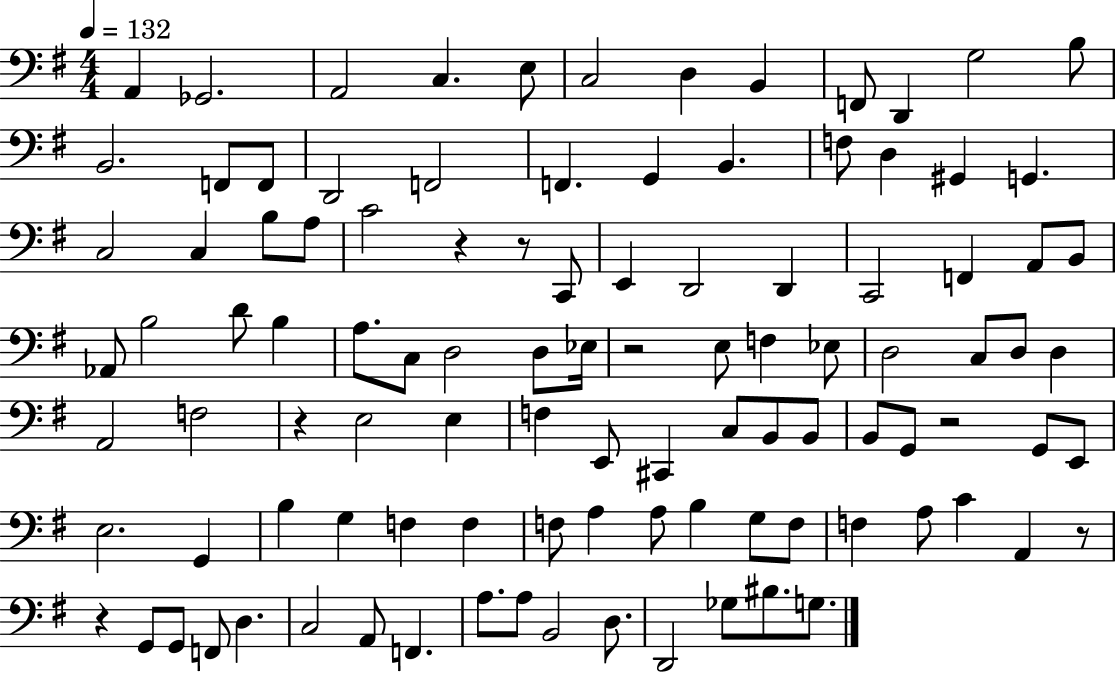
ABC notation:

X:1
T:
M:4/4
L:1/8
Q:1/4=132
K:G clef=bass
A,,2 _G,,6 | A,,4 C,3 E, | C,4 D,2 B,,2 | =F,, D,,2 G,4 B, |
B,,6 =F,, =F,, | D,,4 =F,,4 | =F,,3 G,,2 B,,3 | =F, D,2 ^G,,2 =G,,3 |
C,4 C,2 B, A, | C4 z2 z C,, | E,,2 D,,4 D,,2 | C,,4 =F,,2 A,, B,, |
_A,, B,4 D B,2 | A,3/2 C, D,4 D, _E,/2 | z4 E, =F,2 _E, | D,4 C, D, D,2 |
A,,4 =F,4 | z2 E,4 E,2 | =F,2 E,, ^C,,2 =C, B,, B,, | B,, G,, z4 G,, E,, |
E,6 G,,2 | B,2 G,2 =F,2 =F,2 | =F, A,2 A, B,2 G, =F, | =F,2 A, C2 A,,2 z |
z2 G,, G,, =F,, D,3 | C,4 A,, =F,,3 | A,3/2 A, B,,4 D,3/2 | D,,4 _G, ^B,3/2 =G,3/2 |]